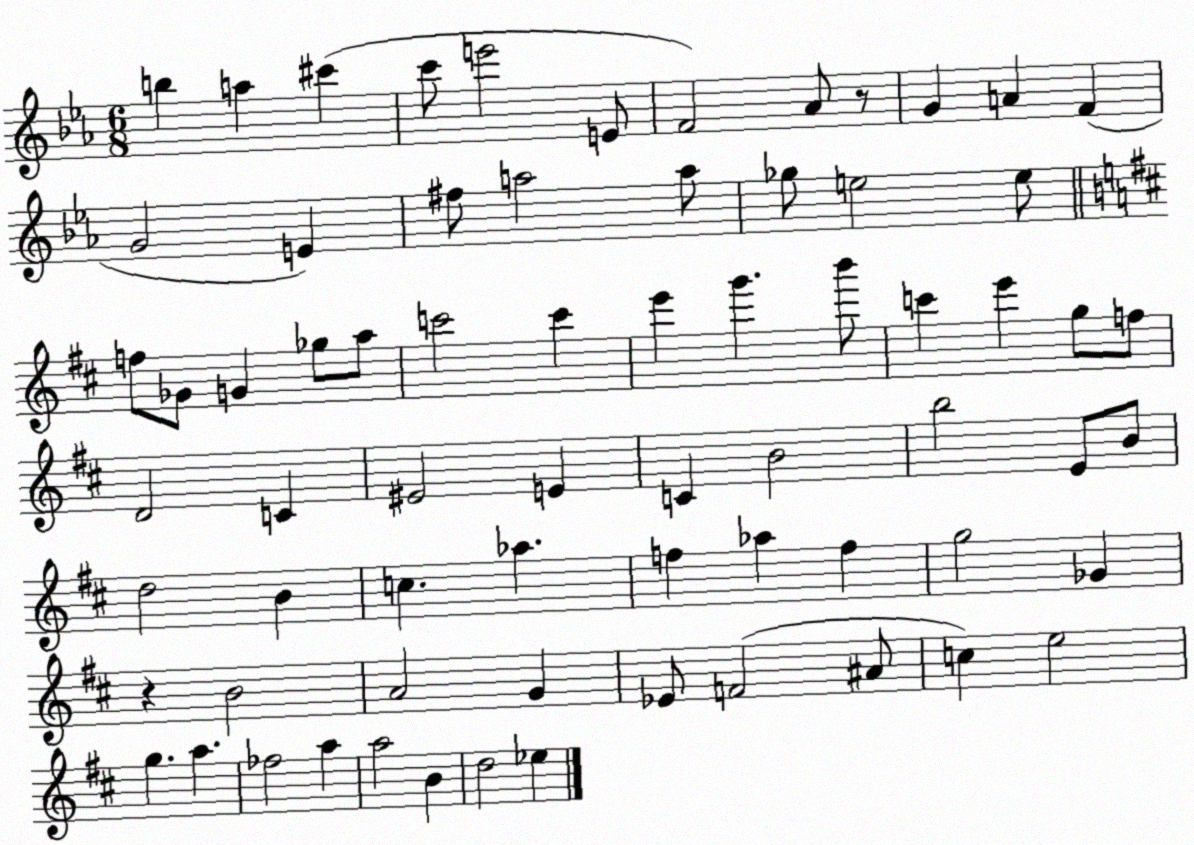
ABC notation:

X:1
T:
M:6/8
L:1/8
K:Eb
=b2 =a2 (^c'2 | c' =e'4 =E | F4) A z | G2 =A2 (F2 |
G4 =E2) | ^f =a4 =a | _g =e4 =e ||
K:D
=f _G =G2 _g a | =c'4 =c'2 | e'2 g'3 b' | =c'2 e'2 g =f |
D4 =C2 | ^E4 =E2 | =C2 B4 | b4 E B |
d4 B2 | =c3 _a3 | =f2 _a2 =f2 | g4 _G2 |
z2 B4 | A4 G2 | _E (=F4 ^A | =c2) e4 |
g3 a3 | _f4 a2 | a4 B2 | d4 _e2 |]